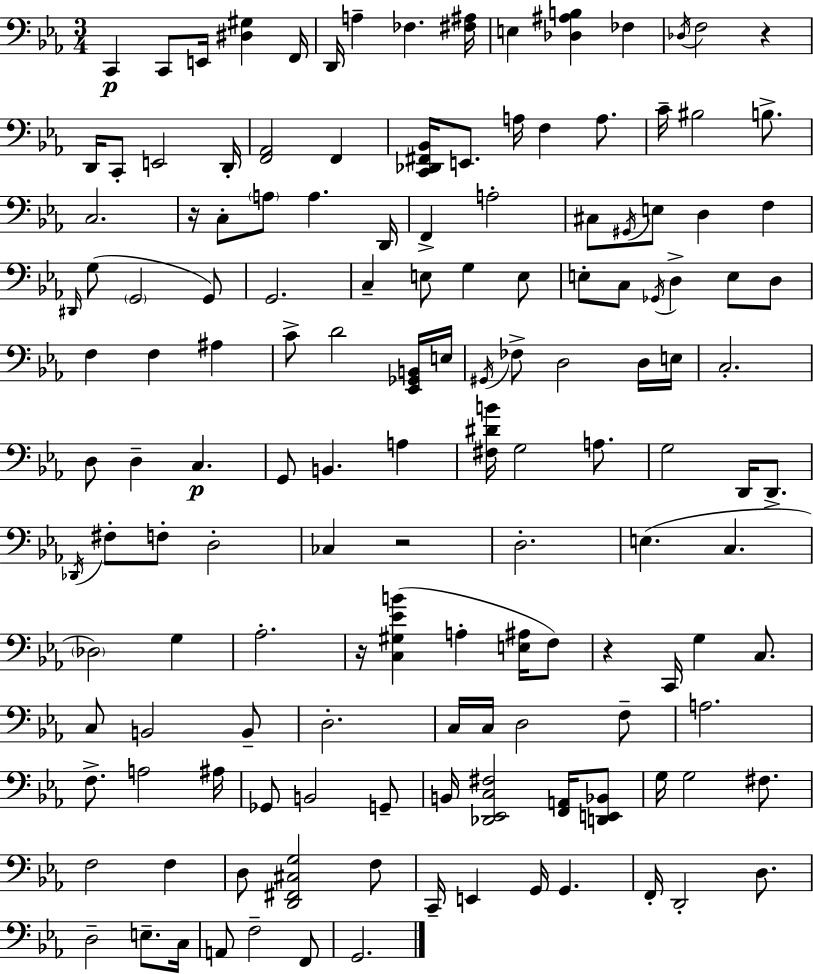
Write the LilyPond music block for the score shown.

{
  \clef bass
  \numericTimeSignature
  \time 3/4
  \key ees \major
  c,4\p c,8 e,16 <dis gis>4 f,16 | d,16 a4-- fes4. <fis ais>16 | e4 <des ais b>4 fes4 | \acciaccatura { des16 } f2 r4 | \break d,16 c,8-. e,2 d,16-. | <f, aes,>2 f,4 | <c, des, fis, bes,>16 e,8. a16 f4 a8. | c'16-- bis2 b8.-> | \break c2. | r16 c8-. \parenthesize a8 a4. d,16 | f,4-> a2-. | cis8 \acciaccatura { gis,16 } e8 d4 f4 | \break \grace { dis,16 }( g8 \parenthesize g,2 g,8) | g,2. | c4-- e8 g4 e8 | e8-. c8 \acciaccatura { ges,16 } d4-> e8 d8 | \break f4 f4 ais4 | c'8-> d'2 <ees, ges, b,>16 e16 | \acciaccatura { gis,16 } fes8-> d2 d16 e16 | c2.-. | \break d8 d4-- c4.\p | g,8 b,4. a4 | <fis dis' b'>16 g2 a8. | g2 d,16 d,8.-> | \break \acciaccatura { des,16 } fis8-. f8-. d2-. | ces4 r2 | d2.-. | e4.( c4. | \break \parenthesize des2) g4 | aes2.-. | r16 <c gis ees' b'>4( a4-. <e ais>16 f8) | r4 c,16 g4 c8. | \break c8 b,2 b,8-- | d2.-. | c16 c16 d2 f8-- | a2. | \break f8.-> a2 ais16 | ges,8 b,2 g,8-- | b,16 <des, ees, c fis>2 <f, a,>16 <d, e, bes,>8 | g16 g2 fis8. | \break f2 f4 | d8 <d, fis, cis g>2 f8 | c,16-- e,4 g,16 g,4. | f,16-. d,2-. d8. | \break d2-- e8.-- c16 | a,8 f2-- f,8 | g,2. | \bar "|."
}